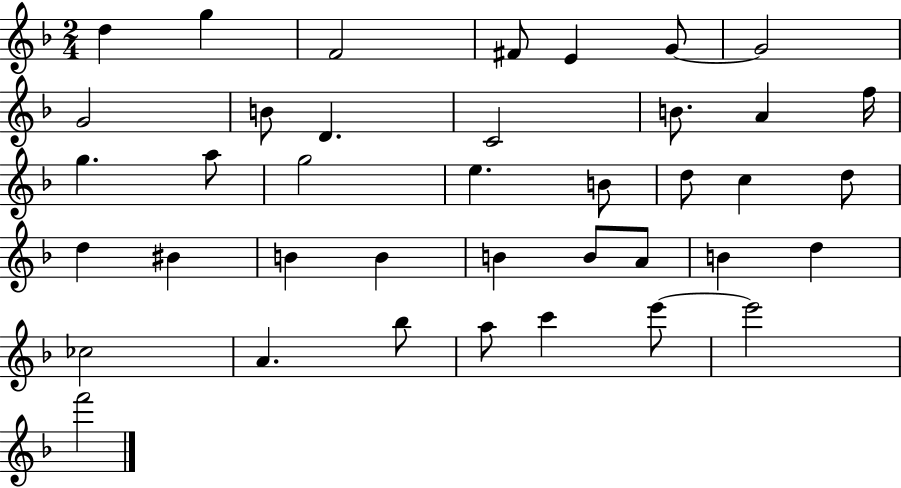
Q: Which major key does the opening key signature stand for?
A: F major